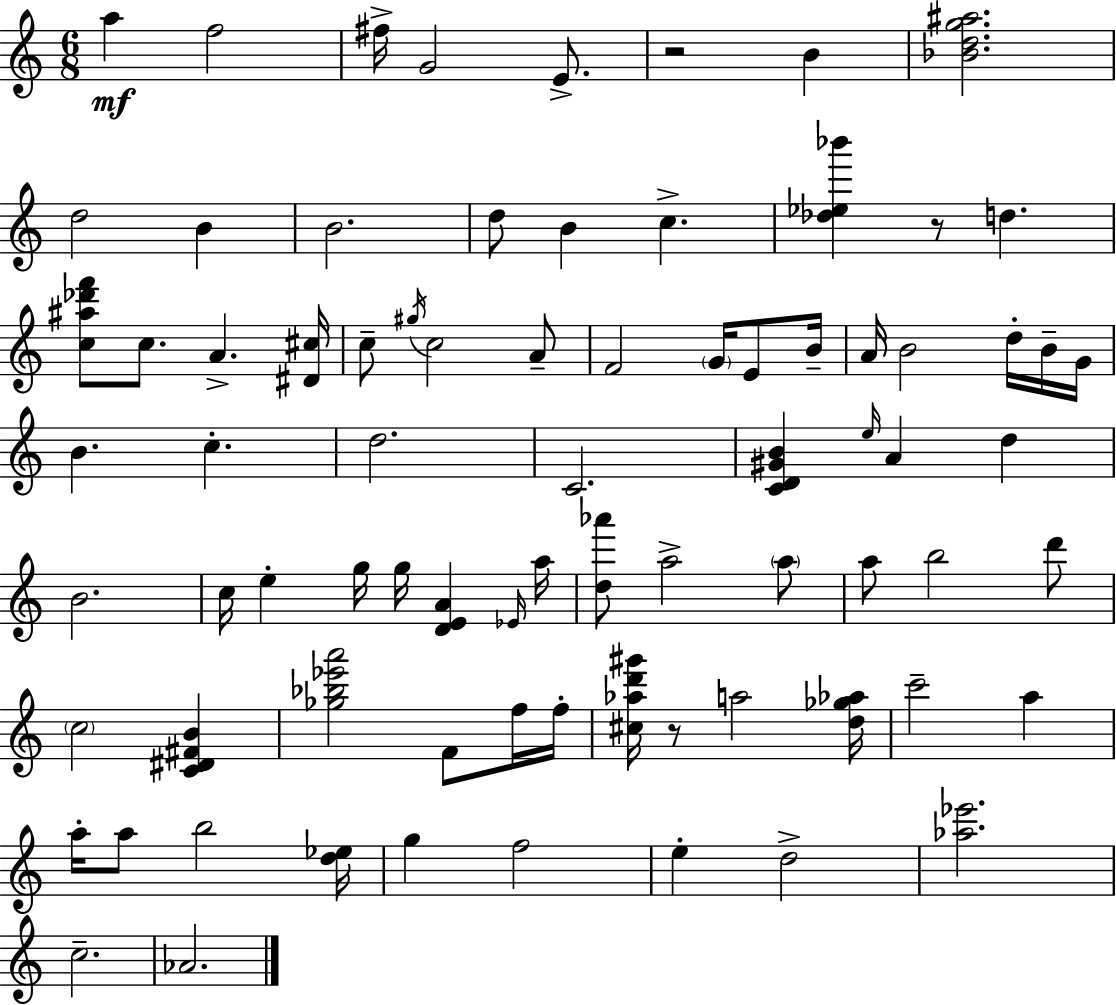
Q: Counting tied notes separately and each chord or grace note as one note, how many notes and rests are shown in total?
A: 79